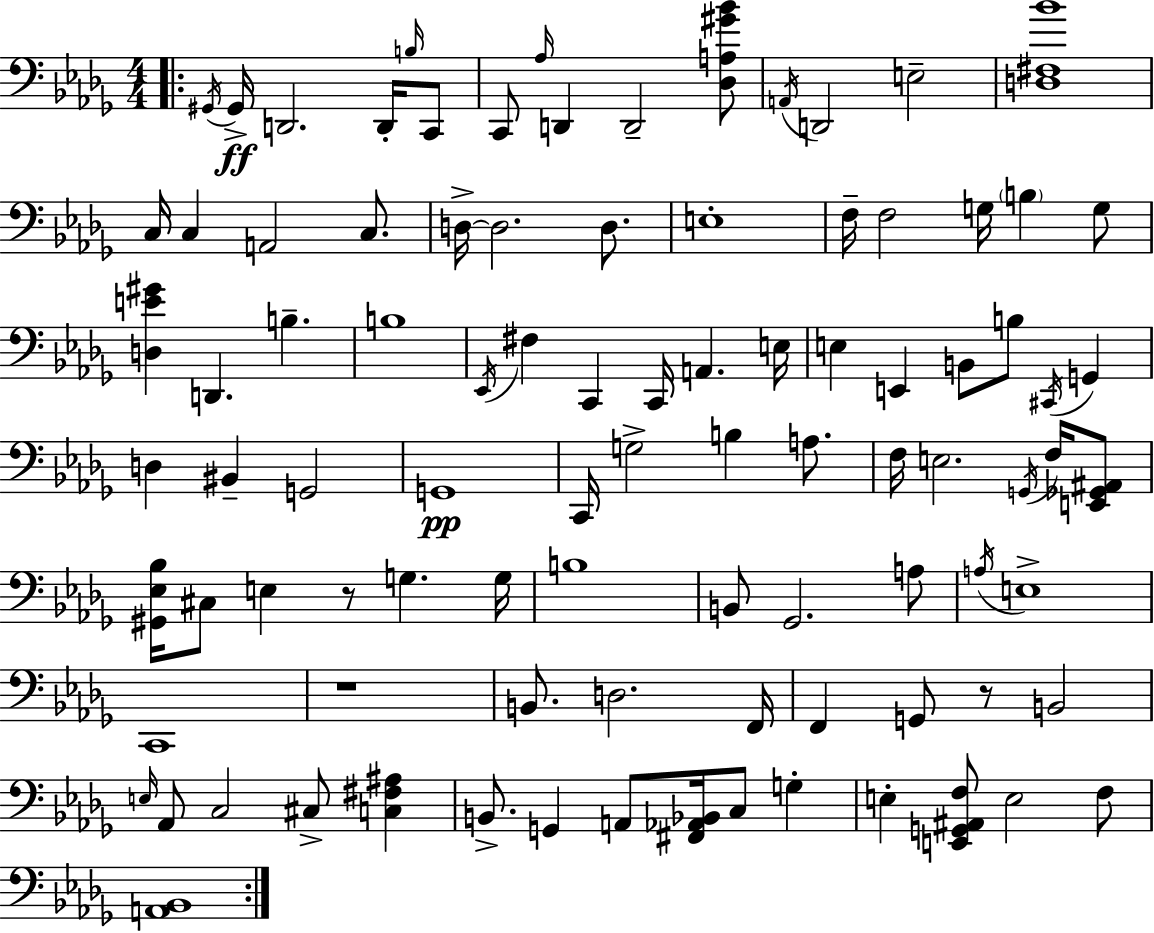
{
  \clef bass
  \numericTimeSignature
  \time 4/4
  \key bes \minor
  \repeat volta 2 { \bar ".|:" \acciaccatura { gis,16 }\ff gis,16-> d,2. d,16-. \grace { b16 } c,8 | c,8 \grace { aes16 } d,4 d,2-- <des a gis' bes'>8 | \acciaccatura { a,16 } d,2 e2-- | <d fis bes'>1 | \break c16 c4 a,2 c8. | d16->~ d2. d8. | e1-. | f16-- f2 g16 \parenthesize b4 g8 | \break <d e' gis'>4 d,4. b4.-- | b1 | \acciaccatura { ees,16 } fis4 c,4 c,16 a,4. e16 | e4 e,4 b,8 b8 \acciaccatura { cis,16 } g,4 | \break d4 bis,4-- g,2 | g,1\pp | c,16 g2-> b4 a8. | f16 e2. \acciaccatura { g,16 } f16 <e, ges, ais,>8 | \break <gis, ees bes>16 cis8 e4 r8 g4. g16 | b1 | b,8 ges,2. a8 | \acciaccatura { a16 } e1-> | \break c,1 | r1 | b,8. d2. f,16 | f,4 g,8 r8 b,2 | \break \grace { e16 } aes,8 c2 cis8-> <c fis ais>4 | b,8.-> g,4 a,8 <fis, aes, bes,>16 c8 g4-. | e4-. <e, g, ais, f>8 e2 f8 | <a, bes,>1 | \break }
}